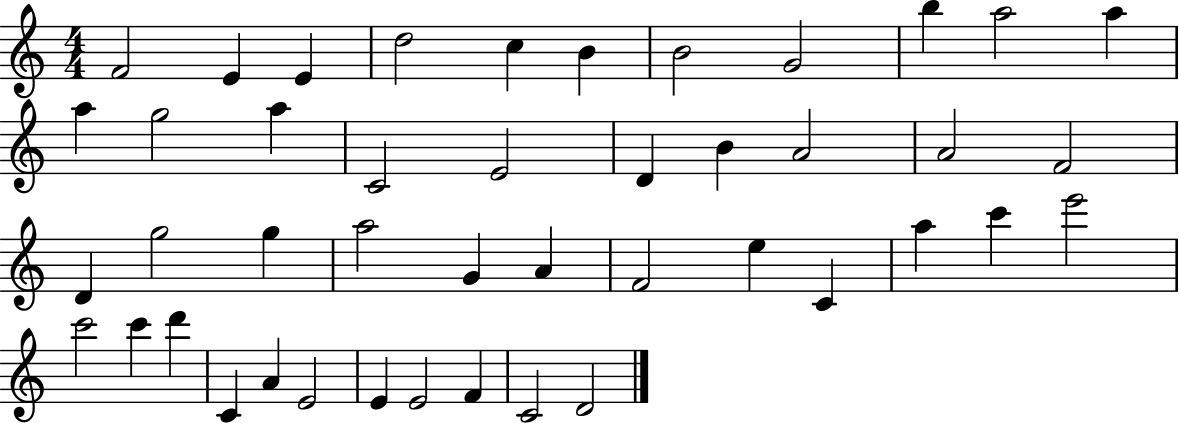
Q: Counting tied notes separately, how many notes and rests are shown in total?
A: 44